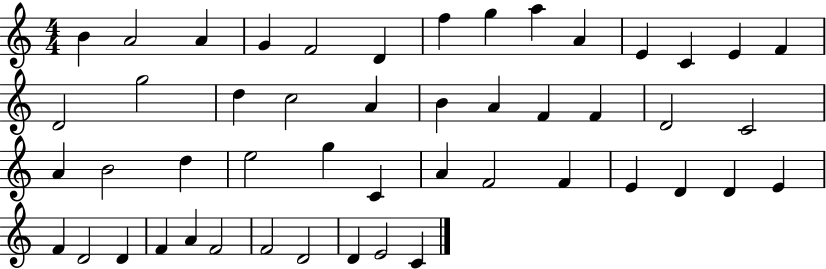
B4/q A4/h A4/q G4/q F4/h D4/q F5/q G5/q A5/q A4/q E4/q C4/q E4/q F4/q D4/h G5/h D5/q C5/h A4/q B4/q A4/q F4/q F4/q D4/h C4/h A4/q B4/h D5/q E5/h G5/q C4/q A4/q F4/h F4/q E4/q D4/q D4/q E4/q F4/q D4/h D4/q F4/q A4/q F4/h F4/h D4/h D4/q E4/h C4/q